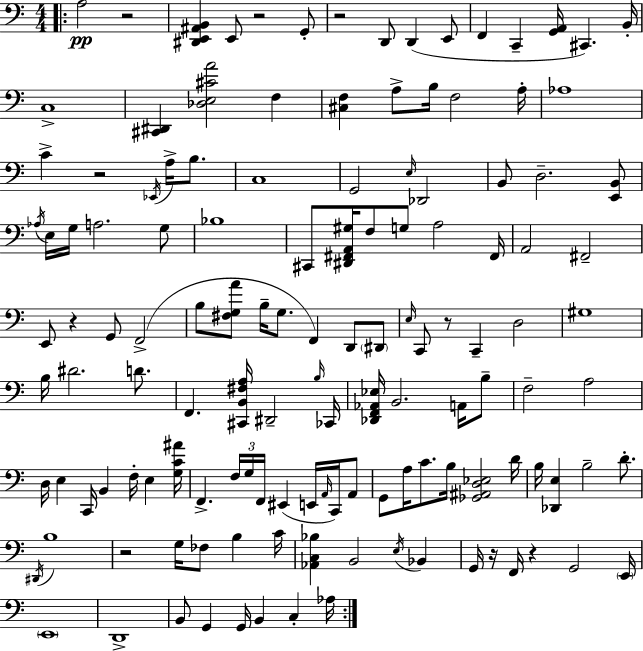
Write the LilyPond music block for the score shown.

{
  \clef bass
  \numericTimeSignature
  \time 4/4
  \key c \major
  \repeat volta 2 { \bar ".|:" a2\pp r2 | <dis, e, ais, b,>4 e,8 r2 g,8-. | r2 d,8 d,4( e,8 | f,4 c,4-- <g, a,>16 cis,4.) b,16-. | \break c1-> | <cis, dis,>4 <des e cis' a'>2 f4 | <cis f>4 a8-> b16 f2 a16-. | aes1 | \break c'4-> r2 \acciaccatura { ees,16 } a16-> b8. | c1 | g,2 \grace { e16 } des,2 | b,8 d2.-- <e, b,>8 | \break \acciaccatura { aes16 } e16 g16 a2. g8 | bes1 | cis,8 <dis, fis, a, gis>16 f8 g8 a2 fis,16 | a,2 fis,2-- | \break e,8 r4 g,8 f,2->( | b8 <fis g a'>8 b16-- g8. f,4) d,8 \parenthesize dis,8 | \grace { e16 } c,8 r8 c,4-- d2 | gis1 | \break b16 dis'2. d'8. | f,4. <cis, b, fis a>16 dis,2-- \grace { b16 } ces,16 | <des, f, aes, ees>16 b,2. a,16 b8-- | f2-- a2 | \break d16 e4 c,16 b,4 f16-. e4 <g c' ais'>16 | f,4.-> \tuplet 3/2 { f16 g16 f,16 } eis,4( e,16 \grace { a,16 }) c,16 a,8 | g,8 a16 c'8. b16 <ges, ais, d ees>2 d'16 | b16 <des, e>4 b2-- d'8.-. | \break \acciaccatura { dis,16 } b1 | r2 g16 fes8 b4 c'16 | <aes, c bes>4 b,2 \acciaccatura { e16 } bes,4 | g,16 r16 f,16 r4 g,2 \parenthesize e,16 | \break \parenthesize e,1 | d,1-> | b,8 g,4 g,16 b,4 c4-. aes16 | }
}